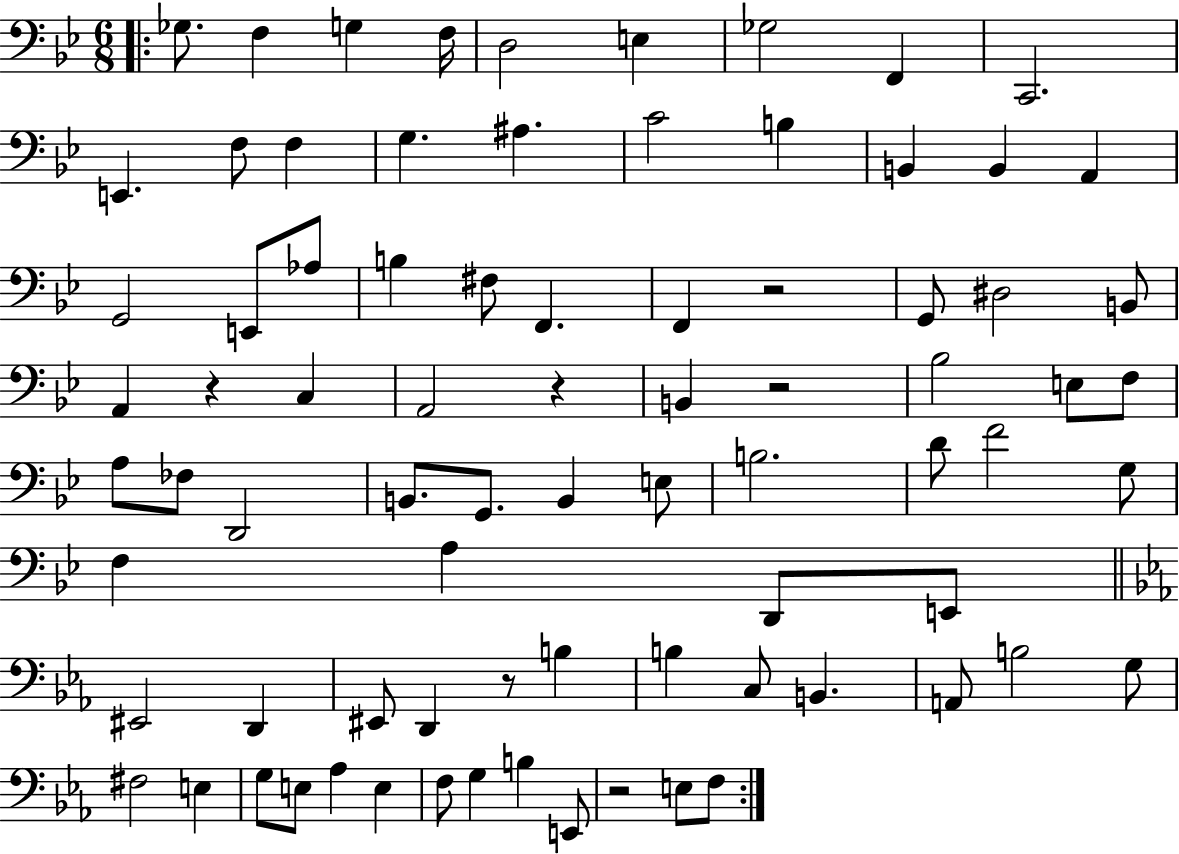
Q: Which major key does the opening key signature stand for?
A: Bb major